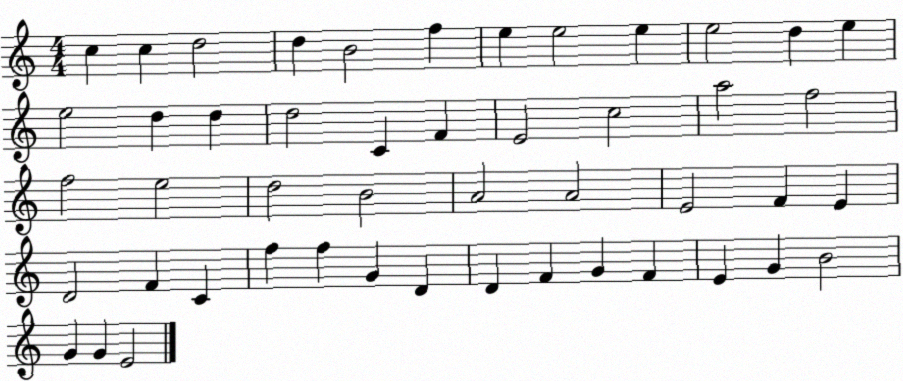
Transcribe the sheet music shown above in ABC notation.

X:1
T:
M:4/4
L:1/8
K:C
c2 c2 d4 | d2 B4 f2 | e2 e4 e2 | e4 d2 e2 |
e4 d2 d2 | d4 C2 F2 | E4 c4 | a4 f4 |
f4 e4 | d4 B4 | A4 A4 | E4 F2 E2 |
D4 F2 C2 | f2 f2 G2 D2 | D2 F2 G2 F2 | E2 G2 B4 |
G2 G2 E4 |]